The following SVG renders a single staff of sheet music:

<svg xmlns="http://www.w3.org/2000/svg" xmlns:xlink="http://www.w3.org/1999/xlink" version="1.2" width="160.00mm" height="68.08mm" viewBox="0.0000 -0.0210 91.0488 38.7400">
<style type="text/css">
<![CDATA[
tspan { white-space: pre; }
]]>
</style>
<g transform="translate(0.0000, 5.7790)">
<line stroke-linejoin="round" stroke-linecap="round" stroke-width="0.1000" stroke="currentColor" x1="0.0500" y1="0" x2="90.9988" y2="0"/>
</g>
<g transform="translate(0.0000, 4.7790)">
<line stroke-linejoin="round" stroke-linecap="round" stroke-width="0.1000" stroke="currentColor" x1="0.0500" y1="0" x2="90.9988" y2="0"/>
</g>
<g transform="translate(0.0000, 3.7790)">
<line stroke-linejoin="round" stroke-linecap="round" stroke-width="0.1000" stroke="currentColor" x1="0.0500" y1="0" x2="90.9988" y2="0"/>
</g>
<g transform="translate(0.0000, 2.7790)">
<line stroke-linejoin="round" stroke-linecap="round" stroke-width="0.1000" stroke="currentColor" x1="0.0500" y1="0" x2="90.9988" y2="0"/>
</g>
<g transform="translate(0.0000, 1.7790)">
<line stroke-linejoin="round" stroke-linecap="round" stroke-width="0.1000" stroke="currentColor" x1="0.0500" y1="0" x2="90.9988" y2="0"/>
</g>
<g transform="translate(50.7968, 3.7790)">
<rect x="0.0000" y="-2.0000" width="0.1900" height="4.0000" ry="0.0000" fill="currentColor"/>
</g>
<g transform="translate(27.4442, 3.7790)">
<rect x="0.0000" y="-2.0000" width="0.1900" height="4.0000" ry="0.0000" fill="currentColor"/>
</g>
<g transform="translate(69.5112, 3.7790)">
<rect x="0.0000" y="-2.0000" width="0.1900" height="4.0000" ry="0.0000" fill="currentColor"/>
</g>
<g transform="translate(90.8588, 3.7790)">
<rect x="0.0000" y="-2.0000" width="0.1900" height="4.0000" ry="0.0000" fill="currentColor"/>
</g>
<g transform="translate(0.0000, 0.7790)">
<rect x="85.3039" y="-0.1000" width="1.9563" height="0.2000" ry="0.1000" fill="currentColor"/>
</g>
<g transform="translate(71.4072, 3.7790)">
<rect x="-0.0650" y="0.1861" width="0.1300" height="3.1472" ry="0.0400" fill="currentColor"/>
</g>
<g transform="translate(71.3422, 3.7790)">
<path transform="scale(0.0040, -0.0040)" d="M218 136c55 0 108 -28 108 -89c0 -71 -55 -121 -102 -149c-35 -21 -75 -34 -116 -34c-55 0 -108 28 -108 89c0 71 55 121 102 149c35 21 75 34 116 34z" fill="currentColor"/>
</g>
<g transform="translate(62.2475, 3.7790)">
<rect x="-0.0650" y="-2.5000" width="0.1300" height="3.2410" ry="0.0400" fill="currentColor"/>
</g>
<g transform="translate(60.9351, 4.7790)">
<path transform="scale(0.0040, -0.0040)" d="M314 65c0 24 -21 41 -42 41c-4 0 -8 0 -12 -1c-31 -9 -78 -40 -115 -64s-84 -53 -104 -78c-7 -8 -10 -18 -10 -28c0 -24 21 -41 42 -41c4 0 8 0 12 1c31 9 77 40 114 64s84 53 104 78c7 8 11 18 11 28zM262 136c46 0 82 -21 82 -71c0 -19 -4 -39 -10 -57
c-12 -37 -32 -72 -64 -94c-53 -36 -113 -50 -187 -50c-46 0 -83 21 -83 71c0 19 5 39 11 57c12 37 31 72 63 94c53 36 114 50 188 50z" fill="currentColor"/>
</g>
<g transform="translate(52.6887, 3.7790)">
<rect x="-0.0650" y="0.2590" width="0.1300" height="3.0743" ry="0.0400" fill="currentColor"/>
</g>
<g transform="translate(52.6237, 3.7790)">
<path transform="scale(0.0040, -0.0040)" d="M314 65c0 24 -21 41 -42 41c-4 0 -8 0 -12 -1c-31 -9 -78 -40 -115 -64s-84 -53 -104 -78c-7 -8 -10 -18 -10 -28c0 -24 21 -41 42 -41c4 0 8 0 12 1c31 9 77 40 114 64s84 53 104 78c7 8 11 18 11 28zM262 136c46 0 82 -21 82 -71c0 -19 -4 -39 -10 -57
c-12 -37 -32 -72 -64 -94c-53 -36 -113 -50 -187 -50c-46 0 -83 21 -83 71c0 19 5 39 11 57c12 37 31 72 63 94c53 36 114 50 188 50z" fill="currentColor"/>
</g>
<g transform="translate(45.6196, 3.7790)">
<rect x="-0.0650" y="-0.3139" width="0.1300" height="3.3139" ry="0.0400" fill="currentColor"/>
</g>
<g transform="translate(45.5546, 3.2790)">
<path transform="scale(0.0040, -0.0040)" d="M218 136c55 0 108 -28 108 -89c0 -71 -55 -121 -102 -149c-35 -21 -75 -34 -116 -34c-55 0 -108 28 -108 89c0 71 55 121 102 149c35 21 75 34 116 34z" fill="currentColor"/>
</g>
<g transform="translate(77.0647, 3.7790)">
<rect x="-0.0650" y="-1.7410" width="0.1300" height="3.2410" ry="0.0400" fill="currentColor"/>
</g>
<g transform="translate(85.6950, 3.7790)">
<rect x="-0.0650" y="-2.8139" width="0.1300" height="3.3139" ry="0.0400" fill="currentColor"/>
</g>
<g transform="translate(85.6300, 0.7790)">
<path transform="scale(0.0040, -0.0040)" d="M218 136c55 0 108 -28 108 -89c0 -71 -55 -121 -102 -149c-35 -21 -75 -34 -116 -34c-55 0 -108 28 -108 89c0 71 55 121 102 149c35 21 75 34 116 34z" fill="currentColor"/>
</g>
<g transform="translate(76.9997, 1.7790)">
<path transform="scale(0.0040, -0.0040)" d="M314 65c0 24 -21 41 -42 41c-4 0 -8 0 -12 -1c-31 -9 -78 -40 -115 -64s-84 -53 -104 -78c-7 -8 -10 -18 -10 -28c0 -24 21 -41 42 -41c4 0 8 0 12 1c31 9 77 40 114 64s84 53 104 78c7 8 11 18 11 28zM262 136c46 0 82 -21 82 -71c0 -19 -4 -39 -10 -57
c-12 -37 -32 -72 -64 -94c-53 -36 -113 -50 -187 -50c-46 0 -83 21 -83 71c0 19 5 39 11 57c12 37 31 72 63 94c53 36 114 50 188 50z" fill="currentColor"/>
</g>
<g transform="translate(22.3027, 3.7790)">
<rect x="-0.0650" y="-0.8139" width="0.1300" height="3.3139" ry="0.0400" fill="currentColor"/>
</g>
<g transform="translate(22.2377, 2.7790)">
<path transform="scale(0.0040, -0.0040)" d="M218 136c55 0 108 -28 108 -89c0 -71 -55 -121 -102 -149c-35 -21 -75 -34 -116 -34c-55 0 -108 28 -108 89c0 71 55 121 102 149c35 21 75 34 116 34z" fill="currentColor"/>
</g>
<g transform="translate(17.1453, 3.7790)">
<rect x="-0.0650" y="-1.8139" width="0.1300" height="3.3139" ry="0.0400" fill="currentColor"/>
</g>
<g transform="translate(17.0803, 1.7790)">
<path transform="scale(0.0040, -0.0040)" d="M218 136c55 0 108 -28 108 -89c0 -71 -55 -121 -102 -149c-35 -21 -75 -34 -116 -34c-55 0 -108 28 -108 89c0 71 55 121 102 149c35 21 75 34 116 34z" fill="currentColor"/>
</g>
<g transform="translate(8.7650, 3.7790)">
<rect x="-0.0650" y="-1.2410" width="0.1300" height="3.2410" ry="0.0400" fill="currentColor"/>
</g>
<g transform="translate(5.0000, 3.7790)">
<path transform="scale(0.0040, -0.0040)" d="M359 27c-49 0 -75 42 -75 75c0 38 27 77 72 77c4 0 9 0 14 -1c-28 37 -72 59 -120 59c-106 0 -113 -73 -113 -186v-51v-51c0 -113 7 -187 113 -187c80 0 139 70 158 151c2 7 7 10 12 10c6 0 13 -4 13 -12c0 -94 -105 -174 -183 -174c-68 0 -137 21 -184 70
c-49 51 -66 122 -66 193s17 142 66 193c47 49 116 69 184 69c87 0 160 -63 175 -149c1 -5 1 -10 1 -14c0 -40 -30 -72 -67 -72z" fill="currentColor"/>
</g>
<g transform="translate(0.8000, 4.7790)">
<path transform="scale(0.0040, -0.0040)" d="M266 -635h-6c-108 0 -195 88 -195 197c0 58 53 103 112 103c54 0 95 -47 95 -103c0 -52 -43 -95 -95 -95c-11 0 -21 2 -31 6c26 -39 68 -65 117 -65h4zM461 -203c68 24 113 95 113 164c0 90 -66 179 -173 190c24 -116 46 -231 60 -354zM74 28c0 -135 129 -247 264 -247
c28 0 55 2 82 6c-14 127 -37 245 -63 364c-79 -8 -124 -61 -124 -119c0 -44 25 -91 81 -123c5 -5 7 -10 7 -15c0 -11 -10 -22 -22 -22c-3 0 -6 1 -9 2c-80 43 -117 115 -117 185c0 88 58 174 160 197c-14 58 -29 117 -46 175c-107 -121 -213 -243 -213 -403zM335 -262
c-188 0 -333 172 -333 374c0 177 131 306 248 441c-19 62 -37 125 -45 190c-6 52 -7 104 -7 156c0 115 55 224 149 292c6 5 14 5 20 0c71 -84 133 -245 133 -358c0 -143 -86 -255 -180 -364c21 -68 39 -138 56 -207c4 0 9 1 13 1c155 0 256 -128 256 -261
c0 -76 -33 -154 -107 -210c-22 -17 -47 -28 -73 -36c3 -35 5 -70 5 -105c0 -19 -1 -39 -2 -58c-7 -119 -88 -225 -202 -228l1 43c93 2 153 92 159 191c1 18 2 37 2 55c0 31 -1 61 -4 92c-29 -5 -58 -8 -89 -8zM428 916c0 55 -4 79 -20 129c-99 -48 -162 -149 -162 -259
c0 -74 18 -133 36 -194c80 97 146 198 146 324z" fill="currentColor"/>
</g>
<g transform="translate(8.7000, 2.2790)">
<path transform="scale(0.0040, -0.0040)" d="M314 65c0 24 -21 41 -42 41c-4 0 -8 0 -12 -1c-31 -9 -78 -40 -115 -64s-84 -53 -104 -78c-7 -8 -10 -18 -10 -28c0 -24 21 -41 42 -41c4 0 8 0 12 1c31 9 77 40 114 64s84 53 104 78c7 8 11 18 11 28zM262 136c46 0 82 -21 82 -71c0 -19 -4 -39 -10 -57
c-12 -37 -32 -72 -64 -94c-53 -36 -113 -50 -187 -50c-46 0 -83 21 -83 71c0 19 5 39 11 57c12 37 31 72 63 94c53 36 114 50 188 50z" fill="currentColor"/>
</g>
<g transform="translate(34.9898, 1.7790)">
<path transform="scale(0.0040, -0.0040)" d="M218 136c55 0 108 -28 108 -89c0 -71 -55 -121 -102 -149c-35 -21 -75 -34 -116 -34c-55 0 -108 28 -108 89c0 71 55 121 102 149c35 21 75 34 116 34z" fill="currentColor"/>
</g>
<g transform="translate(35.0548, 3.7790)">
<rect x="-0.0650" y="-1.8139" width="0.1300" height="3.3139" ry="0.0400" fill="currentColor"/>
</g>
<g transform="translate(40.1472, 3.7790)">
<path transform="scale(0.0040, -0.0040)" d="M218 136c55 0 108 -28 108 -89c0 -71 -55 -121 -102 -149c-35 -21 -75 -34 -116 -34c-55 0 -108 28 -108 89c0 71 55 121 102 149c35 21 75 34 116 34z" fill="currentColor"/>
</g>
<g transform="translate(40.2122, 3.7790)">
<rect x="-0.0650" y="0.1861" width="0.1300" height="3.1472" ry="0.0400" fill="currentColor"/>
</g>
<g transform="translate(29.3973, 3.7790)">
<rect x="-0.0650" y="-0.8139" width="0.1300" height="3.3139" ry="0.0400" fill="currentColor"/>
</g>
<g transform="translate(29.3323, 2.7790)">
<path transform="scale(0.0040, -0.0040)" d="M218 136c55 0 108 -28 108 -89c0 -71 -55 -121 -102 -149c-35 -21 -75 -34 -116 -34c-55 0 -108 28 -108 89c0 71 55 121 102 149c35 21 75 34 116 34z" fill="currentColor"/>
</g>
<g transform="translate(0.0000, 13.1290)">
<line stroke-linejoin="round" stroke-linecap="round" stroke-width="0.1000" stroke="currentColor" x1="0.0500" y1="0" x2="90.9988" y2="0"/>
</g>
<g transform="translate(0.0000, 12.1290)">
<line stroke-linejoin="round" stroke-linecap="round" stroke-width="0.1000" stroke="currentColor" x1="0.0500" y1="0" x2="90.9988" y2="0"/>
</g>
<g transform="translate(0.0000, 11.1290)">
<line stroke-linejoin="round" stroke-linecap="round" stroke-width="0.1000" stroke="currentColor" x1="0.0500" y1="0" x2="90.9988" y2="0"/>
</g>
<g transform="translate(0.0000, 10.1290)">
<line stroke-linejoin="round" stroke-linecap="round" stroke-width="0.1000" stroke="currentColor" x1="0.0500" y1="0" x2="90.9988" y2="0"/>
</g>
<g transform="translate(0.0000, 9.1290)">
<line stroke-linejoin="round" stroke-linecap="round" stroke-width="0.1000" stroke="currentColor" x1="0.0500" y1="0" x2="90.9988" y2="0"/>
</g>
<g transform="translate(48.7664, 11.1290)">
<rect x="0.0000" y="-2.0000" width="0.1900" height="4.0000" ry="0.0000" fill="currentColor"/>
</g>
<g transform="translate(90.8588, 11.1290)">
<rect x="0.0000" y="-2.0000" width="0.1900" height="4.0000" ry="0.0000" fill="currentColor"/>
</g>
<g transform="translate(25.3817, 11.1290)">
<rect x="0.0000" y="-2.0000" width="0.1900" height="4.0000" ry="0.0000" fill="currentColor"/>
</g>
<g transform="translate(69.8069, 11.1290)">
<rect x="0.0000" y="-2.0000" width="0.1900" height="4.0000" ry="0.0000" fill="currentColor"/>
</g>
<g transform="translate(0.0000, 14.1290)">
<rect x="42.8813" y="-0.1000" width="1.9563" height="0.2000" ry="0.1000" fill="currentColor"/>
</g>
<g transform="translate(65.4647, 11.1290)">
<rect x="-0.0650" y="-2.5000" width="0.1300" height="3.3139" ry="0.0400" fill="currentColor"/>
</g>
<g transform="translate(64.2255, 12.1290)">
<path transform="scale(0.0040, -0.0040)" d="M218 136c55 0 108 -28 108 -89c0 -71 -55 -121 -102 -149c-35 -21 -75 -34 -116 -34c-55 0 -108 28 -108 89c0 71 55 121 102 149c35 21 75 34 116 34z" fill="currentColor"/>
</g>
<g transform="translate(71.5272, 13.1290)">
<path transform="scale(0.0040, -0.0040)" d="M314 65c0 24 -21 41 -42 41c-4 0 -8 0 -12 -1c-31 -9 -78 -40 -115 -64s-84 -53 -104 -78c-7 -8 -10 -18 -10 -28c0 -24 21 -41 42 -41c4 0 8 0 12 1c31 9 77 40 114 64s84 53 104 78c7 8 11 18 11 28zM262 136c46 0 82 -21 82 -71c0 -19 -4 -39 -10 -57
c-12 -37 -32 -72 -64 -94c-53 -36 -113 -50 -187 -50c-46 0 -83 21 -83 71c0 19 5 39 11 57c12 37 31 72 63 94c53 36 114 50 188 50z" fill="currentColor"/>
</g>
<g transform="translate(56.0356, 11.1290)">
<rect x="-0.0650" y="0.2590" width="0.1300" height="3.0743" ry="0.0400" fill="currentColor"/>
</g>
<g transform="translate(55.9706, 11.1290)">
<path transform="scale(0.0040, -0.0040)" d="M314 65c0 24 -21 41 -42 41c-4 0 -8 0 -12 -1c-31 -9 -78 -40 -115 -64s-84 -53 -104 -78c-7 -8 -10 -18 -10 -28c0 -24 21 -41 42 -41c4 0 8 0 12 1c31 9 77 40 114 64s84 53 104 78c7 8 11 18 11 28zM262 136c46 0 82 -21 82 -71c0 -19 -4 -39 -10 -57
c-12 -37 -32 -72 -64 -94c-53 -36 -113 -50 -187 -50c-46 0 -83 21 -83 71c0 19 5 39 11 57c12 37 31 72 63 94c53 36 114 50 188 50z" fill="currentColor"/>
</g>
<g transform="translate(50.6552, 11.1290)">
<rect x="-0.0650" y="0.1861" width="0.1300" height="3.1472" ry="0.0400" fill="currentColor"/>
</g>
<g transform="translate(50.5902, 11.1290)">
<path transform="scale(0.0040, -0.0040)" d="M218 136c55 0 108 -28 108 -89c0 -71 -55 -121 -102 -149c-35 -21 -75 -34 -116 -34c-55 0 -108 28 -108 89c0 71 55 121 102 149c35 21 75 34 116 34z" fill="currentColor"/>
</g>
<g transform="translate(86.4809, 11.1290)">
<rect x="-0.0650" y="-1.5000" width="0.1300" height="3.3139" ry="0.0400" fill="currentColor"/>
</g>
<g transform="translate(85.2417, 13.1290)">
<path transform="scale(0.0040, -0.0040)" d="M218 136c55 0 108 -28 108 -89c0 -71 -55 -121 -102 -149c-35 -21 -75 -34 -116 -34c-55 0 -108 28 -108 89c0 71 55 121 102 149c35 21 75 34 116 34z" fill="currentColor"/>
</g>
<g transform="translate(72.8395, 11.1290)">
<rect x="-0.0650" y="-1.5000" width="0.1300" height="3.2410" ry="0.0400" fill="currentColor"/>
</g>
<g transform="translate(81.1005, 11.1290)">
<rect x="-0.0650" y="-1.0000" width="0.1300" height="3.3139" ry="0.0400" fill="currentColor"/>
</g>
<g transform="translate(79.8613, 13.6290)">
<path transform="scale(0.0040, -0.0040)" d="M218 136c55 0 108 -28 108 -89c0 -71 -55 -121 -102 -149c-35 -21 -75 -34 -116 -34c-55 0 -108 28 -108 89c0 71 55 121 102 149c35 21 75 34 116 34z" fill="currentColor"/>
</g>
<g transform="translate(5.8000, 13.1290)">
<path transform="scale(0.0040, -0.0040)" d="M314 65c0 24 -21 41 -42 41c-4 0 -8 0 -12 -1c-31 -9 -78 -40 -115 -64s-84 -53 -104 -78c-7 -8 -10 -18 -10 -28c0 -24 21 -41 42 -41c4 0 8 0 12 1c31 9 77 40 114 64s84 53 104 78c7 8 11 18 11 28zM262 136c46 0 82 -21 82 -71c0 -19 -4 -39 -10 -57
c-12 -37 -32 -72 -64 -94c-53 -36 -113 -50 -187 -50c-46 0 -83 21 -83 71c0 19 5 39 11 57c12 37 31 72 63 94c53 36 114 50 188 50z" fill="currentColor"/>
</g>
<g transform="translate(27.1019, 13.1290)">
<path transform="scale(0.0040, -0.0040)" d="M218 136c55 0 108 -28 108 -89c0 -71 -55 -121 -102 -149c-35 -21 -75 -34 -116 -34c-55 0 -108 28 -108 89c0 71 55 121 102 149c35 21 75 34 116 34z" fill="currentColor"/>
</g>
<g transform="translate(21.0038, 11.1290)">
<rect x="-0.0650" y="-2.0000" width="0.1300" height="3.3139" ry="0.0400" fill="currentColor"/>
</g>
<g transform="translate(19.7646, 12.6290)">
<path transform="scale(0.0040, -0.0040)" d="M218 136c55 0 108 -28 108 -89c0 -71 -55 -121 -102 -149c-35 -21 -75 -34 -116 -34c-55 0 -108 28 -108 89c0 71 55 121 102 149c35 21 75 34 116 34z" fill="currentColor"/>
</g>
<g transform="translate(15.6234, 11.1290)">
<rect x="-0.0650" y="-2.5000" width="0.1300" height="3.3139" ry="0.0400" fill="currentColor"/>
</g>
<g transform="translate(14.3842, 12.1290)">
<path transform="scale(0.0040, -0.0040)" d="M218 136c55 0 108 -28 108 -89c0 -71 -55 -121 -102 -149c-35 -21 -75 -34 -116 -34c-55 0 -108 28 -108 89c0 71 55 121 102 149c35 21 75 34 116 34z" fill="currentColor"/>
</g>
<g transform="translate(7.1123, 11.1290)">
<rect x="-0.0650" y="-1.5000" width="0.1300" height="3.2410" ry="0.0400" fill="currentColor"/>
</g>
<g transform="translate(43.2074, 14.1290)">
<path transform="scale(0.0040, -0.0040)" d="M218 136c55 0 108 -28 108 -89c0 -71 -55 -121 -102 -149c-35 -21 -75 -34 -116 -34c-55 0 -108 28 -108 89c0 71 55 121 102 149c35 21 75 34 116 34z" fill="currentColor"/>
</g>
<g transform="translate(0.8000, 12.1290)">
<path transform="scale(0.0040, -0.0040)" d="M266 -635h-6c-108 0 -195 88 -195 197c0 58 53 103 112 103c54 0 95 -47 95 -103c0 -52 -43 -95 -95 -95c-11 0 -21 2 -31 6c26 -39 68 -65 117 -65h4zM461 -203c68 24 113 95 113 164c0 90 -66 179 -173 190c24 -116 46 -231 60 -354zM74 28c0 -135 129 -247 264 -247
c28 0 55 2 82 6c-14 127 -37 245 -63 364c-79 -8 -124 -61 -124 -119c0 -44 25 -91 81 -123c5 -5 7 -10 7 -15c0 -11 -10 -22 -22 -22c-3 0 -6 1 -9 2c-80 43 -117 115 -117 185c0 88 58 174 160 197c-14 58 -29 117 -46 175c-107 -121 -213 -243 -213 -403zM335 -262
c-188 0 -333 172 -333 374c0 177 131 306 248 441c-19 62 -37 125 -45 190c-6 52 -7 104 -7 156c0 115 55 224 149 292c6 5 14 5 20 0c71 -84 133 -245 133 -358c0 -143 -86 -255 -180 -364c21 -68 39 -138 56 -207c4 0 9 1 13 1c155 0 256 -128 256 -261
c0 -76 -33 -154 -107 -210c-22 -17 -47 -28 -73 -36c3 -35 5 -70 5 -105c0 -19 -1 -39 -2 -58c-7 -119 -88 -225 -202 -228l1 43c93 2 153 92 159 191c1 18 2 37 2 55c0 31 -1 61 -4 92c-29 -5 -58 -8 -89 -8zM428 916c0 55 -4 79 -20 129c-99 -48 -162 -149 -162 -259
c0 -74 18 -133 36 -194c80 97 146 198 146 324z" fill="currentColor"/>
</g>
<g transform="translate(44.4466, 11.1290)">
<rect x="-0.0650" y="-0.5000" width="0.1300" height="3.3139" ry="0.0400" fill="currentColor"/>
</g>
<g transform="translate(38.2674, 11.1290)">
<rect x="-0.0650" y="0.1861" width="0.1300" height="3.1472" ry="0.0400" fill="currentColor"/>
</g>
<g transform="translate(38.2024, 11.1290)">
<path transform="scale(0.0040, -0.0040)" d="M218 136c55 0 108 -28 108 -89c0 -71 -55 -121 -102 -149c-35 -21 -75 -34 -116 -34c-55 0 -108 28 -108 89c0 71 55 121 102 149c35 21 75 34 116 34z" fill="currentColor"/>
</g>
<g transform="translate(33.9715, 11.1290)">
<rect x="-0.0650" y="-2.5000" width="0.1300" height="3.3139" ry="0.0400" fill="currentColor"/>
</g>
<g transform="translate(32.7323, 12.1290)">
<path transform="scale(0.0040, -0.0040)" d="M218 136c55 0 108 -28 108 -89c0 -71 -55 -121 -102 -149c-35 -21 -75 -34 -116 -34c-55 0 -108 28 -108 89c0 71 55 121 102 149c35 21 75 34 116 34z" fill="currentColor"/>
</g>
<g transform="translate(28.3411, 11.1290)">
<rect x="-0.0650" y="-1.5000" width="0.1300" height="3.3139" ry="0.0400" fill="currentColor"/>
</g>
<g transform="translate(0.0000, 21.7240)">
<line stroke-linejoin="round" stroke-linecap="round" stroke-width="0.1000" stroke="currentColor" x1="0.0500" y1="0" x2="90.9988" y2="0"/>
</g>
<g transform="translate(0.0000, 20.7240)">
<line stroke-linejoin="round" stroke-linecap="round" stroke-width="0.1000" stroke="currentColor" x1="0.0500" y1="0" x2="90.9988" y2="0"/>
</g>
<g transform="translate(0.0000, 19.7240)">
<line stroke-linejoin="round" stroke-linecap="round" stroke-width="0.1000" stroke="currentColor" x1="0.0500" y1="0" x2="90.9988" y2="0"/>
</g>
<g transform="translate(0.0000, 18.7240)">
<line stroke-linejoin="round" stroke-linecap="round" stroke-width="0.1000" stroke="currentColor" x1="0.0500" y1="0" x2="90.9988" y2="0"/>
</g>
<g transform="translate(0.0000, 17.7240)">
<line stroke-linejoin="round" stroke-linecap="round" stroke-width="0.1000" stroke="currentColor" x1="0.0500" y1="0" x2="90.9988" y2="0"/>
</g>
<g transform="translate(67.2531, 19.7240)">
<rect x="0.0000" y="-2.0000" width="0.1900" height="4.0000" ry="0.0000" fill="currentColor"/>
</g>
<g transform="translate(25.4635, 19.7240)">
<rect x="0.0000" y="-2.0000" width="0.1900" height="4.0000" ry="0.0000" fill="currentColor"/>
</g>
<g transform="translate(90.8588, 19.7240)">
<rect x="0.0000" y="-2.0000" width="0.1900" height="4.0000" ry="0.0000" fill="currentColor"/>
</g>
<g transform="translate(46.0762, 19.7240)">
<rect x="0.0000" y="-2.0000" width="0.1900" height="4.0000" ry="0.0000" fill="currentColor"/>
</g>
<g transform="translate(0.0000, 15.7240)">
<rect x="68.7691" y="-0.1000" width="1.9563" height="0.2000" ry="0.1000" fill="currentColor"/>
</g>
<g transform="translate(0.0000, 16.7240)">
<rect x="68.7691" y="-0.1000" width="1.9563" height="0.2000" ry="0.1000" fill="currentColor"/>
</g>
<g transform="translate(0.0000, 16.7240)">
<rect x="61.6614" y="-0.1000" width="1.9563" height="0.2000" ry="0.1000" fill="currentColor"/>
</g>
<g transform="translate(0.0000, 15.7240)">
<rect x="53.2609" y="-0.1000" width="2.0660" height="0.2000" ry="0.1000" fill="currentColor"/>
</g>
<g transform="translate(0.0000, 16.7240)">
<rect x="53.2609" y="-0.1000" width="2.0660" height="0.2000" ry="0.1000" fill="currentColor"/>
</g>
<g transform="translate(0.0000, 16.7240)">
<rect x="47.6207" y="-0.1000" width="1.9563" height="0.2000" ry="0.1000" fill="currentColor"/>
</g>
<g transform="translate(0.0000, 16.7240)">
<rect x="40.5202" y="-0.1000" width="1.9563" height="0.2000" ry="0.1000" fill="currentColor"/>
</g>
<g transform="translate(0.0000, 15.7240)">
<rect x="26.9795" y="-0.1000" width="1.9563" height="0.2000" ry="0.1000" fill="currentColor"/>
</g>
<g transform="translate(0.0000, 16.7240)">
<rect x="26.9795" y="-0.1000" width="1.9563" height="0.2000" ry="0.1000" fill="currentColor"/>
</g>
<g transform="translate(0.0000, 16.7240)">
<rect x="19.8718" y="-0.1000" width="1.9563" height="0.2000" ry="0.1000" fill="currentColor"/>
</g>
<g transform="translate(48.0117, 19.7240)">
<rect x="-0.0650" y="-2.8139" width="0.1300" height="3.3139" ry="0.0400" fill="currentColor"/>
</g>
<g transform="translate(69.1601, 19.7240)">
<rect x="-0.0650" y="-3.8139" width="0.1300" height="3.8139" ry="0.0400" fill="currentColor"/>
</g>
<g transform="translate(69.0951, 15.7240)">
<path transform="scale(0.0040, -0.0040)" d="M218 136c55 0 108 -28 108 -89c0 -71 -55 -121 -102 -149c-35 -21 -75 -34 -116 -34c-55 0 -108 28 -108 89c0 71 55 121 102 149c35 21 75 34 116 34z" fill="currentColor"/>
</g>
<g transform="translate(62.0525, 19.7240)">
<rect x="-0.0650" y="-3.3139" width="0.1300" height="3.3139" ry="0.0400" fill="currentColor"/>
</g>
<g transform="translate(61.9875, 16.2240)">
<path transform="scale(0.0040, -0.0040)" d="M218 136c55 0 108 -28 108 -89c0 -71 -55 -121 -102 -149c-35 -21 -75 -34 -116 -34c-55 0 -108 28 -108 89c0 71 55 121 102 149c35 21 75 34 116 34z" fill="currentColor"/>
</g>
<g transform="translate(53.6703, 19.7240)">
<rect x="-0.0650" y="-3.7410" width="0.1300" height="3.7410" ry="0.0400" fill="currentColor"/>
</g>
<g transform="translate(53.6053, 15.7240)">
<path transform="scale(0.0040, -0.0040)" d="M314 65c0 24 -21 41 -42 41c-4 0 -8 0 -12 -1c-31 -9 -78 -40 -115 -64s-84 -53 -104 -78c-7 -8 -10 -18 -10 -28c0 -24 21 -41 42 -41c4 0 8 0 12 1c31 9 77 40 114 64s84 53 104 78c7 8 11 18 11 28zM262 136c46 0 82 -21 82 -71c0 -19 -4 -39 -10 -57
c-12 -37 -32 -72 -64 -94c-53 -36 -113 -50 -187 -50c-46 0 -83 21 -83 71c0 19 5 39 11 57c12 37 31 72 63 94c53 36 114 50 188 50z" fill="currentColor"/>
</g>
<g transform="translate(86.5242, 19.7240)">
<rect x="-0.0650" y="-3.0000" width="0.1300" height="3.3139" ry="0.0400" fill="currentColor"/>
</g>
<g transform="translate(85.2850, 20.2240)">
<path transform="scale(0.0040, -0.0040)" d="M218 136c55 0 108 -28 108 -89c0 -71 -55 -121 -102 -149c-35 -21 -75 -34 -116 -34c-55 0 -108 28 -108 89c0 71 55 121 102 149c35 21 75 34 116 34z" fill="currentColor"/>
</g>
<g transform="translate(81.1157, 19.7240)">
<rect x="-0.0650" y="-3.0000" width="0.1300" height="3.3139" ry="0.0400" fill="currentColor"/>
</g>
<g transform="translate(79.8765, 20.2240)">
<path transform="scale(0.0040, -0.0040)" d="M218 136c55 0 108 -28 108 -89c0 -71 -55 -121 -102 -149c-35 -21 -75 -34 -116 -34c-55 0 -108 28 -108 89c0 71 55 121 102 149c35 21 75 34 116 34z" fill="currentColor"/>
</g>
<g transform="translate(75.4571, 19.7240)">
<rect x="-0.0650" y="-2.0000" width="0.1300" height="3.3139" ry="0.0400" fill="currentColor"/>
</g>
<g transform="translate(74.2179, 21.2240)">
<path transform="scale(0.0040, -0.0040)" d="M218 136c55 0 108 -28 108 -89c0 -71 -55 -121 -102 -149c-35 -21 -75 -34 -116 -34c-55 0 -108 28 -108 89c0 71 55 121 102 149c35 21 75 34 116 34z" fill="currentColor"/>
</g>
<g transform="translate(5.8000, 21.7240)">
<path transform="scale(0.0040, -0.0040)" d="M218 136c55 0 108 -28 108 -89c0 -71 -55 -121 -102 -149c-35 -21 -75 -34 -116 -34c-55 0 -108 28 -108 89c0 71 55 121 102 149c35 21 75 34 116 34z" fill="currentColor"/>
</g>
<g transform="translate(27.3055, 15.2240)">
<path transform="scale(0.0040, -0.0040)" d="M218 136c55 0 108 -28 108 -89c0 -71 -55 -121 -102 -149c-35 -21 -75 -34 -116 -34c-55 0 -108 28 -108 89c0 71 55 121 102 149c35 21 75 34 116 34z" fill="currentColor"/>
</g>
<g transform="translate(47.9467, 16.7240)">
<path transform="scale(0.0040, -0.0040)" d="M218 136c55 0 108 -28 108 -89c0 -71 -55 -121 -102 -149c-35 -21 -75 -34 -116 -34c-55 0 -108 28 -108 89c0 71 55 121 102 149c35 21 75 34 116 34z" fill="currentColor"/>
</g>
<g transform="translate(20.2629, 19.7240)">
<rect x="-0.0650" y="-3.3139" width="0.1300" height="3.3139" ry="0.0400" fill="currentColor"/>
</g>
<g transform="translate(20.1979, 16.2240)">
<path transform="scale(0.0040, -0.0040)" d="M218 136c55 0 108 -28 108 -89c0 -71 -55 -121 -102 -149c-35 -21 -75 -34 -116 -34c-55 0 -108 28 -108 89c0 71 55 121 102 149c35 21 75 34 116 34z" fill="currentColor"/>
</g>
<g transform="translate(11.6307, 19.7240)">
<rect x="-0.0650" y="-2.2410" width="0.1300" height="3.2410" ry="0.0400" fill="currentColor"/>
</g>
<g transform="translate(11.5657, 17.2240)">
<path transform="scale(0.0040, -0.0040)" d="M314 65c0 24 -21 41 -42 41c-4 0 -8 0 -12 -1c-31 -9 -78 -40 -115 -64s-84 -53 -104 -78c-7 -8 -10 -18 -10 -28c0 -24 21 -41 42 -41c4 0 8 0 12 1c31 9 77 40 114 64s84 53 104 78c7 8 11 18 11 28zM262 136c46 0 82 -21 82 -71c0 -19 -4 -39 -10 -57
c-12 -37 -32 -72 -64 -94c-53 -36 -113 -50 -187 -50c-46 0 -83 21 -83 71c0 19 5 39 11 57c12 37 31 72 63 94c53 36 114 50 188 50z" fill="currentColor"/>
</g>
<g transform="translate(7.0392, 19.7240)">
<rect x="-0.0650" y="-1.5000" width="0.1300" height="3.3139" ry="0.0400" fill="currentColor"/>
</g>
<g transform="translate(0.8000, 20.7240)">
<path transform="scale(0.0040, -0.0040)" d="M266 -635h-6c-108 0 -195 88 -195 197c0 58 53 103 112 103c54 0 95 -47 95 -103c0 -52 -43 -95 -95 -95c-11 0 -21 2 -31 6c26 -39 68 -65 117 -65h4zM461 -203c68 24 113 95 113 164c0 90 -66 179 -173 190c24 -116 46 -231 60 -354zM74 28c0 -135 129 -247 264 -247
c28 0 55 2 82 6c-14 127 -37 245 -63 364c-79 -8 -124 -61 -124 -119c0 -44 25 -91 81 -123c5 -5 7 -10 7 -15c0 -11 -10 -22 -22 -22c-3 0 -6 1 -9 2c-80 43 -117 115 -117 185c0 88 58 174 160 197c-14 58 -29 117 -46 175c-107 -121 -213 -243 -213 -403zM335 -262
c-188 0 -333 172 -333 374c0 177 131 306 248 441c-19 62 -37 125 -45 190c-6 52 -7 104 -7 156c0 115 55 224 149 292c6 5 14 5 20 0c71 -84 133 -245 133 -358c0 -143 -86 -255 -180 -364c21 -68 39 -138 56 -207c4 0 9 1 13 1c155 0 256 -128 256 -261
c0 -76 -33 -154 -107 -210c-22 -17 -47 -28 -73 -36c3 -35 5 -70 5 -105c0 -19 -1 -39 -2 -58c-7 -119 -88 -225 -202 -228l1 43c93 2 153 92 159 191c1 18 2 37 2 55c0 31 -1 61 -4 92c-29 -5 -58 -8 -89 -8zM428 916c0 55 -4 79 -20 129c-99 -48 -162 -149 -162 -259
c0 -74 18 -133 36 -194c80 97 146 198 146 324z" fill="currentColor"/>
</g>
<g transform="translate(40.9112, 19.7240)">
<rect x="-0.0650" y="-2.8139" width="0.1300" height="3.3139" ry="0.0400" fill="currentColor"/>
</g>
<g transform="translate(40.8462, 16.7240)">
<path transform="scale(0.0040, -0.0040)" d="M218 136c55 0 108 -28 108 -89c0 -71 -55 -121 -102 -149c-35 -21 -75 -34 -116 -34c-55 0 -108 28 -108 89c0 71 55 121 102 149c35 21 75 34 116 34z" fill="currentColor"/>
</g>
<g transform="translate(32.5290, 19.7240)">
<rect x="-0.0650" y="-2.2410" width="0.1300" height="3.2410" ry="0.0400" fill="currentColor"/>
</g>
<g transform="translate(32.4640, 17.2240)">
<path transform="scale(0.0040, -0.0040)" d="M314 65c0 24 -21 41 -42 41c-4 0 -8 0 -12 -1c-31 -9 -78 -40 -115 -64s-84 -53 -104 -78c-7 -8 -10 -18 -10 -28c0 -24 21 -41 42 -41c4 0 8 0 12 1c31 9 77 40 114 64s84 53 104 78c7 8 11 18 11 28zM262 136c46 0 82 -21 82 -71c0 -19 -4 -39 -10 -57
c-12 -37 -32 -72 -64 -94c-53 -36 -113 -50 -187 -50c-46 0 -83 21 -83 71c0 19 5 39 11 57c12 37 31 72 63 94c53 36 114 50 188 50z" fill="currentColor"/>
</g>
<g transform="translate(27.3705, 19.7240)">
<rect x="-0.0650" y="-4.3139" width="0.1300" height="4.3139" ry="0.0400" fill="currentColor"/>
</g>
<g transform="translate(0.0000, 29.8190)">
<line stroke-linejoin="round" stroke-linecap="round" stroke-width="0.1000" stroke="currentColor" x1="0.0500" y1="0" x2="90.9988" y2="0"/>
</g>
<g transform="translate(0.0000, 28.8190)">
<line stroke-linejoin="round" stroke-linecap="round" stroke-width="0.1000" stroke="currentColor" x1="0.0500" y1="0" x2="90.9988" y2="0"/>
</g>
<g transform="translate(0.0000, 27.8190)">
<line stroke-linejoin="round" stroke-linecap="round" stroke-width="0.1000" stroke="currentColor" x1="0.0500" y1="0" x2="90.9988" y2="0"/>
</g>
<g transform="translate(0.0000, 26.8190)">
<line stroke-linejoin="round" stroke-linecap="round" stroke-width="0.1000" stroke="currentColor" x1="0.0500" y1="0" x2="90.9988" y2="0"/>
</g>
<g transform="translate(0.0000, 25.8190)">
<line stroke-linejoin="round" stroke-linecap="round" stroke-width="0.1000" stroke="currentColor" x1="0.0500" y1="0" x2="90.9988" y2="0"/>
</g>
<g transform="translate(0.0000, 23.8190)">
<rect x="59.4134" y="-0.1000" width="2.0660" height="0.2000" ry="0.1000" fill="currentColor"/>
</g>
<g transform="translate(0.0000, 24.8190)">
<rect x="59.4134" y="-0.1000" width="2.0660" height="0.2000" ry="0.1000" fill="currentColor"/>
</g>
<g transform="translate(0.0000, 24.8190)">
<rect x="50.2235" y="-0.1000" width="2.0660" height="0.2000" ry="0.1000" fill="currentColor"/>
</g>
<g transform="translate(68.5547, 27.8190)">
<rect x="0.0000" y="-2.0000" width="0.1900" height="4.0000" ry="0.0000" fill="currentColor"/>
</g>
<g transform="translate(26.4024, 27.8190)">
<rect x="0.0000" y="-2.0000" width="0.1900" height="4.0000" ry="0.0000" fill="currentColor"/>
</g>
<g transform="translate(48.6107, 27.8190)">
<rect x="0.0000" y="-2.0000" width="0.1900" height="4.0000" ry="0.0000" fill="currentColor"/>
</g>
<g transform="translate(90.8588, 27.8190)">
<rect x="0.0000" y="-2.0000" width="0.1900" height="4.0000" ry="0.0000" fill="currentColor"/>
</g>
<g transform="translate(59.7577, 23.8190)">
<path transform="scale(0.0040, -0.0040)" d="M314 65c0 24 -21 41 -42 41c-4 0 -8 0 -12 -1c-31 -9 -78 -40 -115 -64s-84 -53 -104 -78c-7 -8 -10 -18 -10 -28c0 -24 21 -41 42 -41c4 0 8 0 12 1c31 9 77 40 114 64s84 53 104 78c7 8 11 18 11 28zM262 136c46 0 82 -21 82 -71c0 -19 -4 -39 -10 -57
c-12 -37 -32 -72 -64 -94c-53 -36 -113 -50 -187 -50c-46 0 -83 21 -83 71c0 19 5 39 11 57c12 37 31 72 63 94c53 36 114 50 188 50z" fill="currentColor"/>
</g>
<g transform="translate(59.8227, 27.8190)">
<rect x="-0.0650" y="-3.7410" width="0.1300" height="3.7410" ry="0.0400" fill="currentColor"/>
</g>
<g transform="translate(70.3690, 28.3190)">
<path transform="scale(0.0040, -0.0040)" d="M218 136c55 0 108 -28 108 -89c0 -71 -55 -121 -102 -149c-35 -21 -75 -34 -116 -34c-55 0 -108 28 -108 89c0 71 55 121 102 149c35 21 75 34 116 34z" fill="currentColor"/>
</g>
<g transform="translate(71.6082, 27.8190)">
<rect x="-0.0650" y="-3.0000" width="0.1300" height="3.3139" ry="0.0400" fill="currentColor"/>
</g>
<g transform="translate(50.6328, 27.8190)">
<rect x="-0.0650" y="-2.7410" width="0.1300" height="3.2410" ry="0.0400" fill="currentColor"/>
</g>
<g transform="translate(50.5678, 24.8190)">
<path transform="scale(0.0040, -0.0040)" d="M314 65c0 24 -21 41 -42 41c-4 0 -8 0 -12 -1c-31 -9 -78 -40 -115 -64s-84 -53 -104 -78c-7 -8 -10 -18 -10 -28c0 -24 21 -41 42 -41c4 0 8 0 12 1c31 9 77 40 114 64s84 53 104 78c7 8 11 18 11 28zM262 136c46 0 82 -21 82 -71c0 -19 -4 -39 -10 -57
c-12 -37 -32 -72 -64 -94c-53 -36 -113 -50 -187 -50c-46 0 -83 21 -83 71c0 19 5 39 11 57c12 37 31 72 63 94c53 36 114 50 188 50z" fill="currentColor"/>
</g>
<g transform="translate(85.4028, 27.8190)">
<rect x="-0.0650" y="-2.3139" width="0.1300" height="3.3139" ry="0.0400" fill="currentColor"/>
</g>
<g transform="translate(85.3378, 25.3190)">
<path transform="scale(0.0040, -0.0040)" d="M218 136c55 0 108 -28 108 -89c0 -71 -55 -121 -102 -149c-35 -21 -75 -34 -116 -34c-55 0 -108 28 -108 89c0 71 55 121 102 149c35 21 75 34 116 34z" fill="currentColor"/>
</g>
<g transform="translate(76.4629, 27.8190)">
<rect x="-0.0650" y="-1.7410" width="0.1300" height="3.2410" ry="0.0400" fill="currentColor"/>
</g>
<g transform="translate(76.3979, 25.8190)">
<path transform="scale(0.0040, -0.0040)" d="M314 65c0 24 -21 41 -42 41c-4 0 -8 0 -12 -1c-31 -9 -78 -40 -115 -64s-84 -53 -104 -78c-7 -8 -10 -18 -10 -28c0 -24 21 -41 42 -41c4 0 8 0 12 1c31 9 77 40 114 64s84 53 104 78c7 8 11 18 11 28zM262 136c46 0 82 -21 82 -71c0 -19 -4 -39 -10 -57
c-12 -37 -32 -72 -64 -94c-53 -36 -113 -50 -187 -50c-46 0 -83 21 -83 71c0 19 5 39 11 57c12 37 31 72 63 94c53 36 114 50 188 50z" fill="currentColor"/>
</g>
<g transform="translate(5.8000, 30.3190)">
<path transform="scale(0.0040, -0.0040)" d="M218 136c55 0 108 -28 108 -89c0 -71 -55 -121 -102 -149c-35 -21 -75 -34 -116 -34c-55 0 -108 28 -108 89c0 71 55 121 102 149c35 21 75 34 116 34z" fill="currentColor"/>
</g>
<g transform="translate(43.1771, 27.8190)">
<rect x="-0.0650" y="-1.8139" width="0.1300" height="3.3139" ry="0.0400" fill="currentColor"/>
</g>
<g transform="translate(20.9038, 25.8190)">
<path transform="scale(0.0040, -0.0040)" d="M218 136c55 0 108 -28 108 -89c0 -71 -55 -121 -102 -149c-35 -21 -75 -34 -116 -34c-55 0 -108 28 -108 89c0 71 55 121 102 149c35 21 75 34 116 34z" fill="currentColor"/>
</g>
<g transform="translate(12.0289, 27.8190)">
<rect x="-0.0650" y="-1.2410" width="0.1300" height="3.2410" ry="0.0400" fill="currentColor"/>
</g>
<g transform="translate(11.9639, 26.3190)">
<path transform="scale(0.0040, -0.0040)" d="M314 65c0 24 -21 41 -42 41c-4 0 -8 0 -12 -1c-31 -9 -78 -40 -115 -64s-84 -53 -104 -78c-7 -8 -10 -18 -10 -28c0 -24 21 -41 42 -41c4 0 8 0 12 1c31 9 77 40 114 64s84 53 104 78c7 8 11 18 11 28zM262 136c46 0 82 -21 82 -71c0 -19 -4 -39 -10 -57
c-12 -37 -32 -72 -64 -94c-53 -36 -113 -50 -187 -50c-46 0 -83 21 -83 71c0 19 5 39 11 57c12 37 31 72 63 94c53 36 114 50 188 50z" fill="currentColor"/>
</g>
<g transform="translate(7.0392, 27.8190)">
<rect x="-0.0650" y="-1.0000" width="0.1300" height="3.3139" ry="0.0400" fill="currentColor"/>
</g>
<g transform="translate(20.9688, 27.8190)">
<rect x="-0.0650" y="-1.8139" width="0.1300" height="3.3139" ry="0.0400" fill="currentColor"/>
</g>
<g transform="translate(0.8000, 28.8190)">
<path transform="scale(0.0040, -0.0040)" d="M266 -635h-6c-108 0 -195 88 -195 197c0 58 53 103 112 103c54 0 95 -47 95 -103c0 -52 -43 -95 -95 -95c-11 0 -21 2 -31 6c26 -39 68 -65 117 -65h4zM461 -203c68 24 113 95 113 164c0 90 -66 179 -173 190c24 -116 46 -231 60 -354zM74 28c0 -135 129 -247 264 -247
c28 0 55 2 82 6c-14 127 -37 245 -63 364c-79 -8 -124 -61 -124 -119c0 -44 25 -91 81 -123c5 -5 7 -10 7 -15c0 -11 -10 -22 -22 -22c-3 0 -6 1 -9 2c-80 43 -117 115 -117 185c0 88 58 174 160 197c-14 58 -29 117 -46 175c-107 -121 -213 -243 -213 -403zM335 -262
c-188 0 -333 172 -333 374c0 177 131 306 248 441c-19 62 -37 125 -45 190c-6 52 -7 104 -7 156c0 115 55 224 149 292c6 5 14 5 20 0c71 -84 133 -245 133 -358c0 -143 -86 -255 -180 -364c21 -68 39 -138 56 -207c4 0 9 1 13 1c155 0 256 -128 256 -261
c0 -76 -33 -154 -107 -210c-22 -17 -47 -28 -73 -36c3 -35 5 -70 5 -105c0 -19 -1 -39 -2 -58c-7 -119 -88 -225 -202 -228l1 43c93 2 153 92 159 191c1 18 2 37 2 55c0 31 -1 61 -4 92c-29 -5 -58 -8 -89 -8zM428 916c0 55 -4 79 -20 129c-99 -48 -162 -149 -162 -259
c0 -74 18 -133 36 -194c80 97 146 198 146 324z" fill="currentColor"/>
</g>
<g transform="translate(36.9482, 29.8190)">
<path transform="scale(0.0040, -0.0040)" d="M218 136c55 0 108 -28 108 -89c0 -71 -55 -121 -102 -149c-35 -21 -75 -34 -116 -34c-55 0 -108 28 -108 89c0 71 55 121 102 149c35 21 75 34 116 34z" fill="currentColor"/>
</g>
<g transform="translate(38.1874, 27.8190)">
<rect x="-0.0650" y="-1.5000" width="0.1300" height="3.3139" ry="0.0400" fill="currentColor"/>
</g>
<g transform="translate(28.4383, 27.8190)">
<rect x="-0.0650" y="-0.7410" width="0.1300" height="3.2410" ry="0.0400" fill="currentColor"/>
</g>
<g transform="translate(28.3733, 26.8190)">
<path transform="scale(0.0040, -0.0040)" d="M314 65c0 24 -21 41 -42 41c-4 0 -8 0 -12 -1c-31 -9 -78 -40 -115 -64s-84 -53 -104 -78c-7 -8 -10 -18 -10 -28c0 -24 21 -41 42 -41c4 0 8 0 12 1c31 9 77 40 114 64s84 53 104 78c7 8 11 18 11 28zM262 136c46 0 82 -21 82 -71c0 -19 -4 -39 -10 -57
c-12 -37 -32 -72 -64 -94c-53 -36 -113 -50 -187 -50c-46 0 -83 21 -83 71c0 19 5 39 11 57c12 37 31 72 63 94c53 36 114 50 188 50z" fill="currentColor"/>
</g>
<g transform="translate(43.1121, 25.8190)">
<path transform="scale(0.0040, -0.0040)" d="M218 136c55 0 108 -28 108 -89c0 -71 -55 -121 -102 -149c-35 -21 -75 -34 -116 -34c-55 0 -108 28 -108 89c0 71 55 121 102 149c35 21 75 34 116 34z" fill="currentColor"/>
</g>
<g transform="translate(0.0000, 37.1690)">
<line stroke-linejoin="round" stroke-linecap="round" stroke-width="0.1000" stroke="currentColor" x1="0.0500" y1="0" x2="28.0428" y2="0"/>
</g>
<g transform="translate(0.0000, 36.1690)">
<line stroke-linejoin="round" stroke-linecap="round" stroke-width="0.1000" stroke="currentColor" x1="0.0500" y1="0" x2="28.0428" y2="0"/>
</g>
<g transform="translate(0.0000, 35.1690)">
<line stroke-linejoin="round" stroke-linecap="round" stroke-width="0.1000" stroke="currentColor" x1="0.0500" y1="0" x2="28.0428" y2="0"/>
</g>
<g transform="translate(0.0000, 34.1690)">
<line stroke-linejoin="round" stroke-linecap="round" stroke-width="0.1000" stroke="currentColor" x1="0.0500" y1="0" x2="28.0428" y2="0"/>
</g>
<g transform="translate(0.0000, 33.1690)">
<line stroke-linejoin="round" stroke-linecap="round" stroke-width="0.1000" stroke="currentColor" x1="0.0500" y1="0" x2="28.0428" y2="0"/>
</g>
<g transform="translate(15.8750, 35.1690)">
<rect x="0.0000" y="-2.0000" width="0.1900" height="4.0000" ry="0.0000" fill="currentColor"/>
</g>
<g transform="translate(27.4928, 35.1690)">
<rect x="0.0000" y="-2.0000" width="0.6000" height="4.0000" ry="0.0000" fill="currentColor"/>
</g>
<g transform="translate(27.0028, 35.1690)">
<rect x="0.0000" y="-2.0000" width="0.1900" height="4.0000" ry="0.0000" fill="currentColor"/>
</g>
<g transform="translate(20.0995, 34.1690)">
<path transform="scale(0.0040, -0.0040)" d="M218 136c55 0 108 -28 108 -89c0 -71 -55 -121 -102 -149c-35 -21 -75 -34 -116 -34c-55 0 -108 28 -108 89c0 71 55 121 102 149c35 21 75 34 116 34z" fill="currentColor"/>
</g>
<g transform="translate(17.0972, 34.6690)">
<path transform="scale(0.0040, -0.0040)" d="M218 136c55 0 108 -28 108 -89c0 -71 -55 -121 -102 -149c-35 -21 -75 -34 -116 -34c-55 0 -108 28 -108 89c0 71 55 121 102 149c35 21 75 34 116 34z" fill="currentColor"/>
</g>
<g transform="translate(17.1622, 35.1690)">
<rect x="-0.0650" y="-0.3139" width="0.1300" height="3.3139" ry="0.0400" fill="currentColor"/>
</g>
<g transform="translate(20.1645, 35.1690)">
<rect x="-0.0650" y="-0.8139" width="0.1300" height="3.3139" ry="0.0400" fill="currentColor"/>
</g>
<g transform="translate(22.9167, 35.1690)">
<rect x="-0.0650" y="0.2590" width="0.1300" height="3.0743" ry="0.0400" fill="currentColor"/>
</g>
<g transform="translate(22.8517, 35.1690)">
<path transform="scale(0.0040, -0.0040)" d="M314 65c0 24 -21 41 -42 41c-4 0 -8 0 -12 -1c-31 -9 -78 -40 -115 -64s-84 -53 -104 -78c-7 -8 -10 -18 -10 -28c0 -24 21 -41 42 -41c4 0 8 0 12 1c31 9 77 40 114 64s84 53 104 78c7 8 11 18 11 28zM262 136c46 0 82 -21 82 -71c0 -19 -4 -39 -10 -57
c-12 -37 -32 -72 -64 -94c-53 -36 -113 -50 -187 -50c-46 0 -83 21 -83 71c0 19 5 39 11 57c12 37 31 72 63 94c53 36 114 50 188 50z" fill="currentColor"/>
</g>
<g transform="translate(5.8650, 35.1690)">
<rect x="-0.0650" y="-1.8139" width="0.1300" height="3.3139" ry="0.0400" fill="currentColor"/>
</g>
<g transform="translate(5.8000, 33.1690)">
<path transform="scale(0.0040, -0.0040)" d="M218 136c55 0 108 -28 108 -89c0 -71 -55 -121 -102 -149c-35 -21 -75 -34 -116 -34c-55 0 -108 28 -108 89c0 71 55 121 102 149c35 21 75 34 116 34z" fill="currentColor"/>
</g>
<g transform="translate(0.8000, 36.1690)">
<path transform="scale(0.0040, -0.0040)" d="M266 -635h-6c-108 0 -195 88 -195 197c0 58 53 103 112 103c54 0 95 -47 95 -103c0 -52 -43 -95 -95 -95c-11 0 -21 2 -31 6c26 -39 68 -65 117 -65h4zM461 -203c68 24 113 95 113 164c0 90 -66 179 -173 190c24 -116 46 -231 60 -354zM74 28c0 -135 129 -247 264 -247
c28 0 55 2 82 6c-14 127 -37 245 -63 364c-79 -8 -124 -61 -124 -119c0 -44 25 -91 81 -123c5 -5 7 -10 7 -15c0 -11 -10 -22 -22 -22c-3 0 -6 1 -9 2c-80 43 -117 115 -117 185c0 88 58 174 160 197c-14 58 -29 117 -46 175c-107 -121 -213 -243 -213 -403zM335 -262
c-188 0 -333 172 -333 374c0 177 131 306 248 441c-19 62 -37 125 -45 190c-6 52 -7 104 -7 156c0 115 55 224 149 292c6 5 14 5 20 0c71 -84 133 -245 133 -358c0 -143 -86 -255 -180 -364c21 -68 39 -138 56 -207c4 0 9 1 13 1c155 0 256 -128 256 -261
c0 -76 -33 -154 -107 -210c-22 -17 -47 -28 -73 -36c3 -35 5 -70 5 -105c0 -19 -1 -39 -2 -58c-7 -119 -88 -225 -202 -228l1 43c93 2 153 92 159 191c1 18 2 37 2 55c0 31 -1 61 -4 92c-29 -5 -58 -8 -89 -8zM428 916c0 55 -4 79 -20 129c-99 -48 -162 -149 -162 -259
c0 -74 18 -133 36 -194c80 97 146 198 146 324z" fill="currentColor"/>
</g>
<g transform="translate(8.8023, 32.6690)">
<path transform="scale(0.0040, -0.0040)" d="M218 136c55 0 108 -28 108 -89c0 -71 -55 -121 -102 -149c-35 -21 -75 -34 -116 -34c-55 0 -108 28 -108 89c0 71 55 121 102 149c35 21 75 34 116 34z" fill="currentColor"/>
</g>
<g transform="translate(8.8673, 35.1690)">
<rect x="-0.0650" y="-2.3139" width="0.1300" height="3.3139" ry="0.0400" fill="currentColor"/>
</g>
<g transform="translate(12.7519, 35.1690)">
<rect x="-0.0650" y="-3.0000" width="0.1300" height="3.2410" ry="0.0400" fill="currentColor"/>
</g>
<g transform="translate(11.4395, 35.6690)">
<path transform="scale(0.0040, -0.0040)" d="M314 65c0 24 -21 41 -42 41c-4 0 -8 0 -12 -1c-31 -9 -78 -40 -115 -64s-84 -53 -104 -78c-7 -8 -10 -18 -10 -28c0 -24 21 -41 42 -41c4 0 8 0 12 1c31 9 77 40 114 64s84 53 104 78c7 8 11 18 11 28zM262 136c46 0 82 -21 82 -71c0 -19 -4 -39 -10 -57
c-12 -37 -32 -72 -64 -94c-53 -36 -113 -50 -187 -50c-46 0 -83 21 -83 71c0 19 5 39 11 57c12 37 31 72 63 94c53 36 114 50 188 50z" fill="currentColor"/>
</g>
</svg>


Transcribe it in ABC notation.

X:1
T:
M:C
L:1/8
K:C
e4 f2 d2 | d2 f2 B2 c2 | B4 G4 | B2 f4 a2 |
E4 G2 F2 | E2 G2 B2 C2 | B2 B4 G2 | E4 D2 E2 |
E2 g4 b2 | d'2 g4 a2 | a2 c'4 b2 | c'2 F2 A2 A2 |
D2 e4 f2 | d4 E2 f2 | a4 c'4 | A2 f4 g2 |
f2 g2 A4 | c2 d2 B4 |]